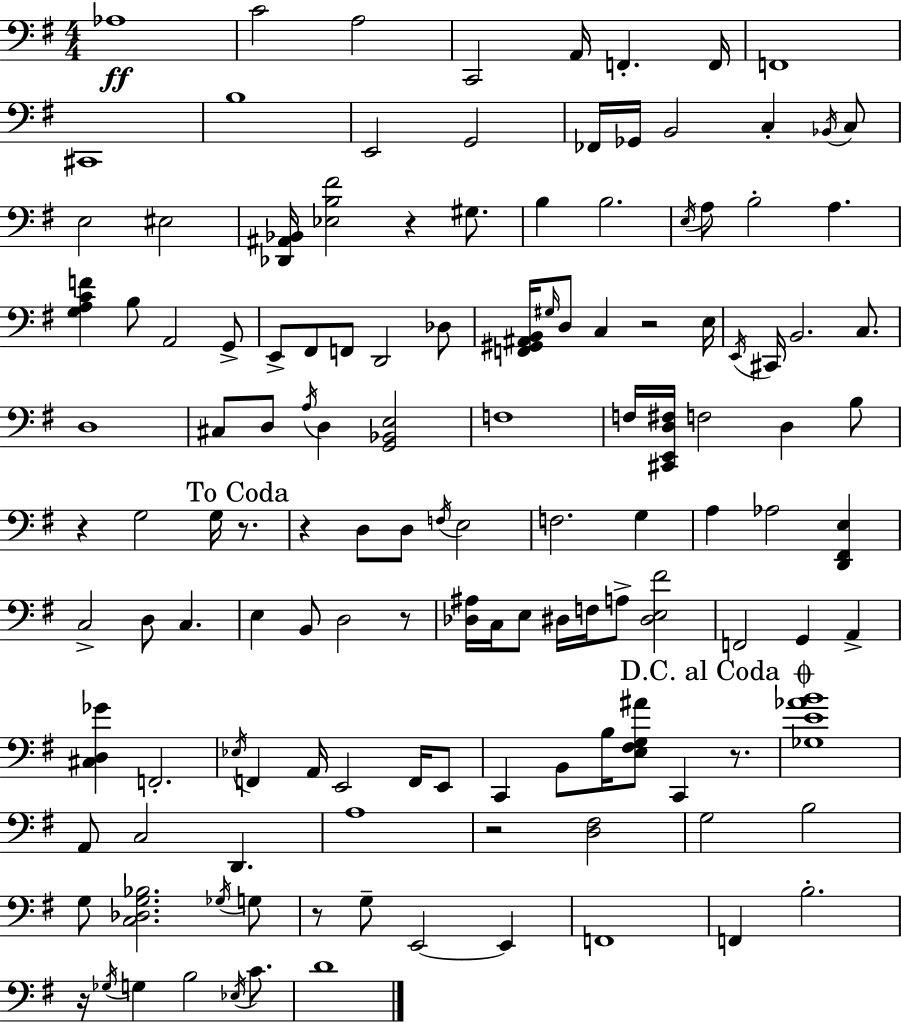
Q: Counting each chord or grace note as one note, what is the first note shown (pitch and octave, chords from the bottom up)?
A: Ab3